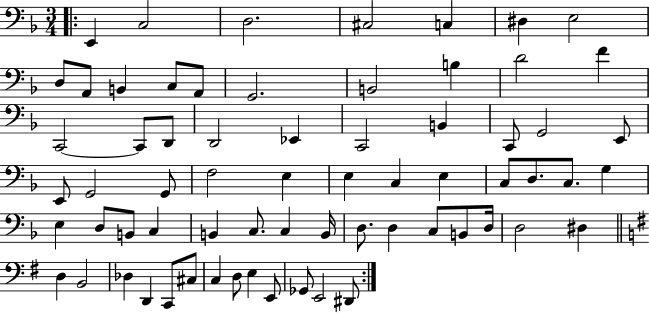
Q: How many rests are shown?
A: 0